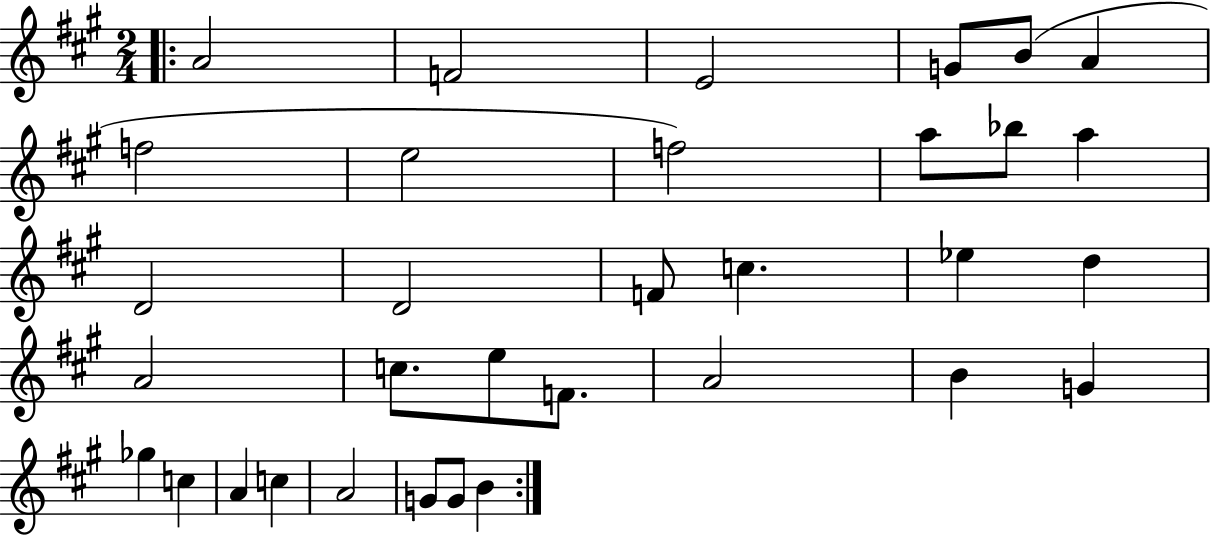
A4/h F4/h E4/h G4/e B4/e A4/q F5/h E5/h F5/h A5/e Bb5/e A5/q D4/h D4/h F4/e C5/q. Eb5/q D5/q A4/h C5/e. E5/e F4/e. A4/h B4/q G4/q Gb5/q C5/q A4/q C5/q A4/h G4/e G4/e B4/q